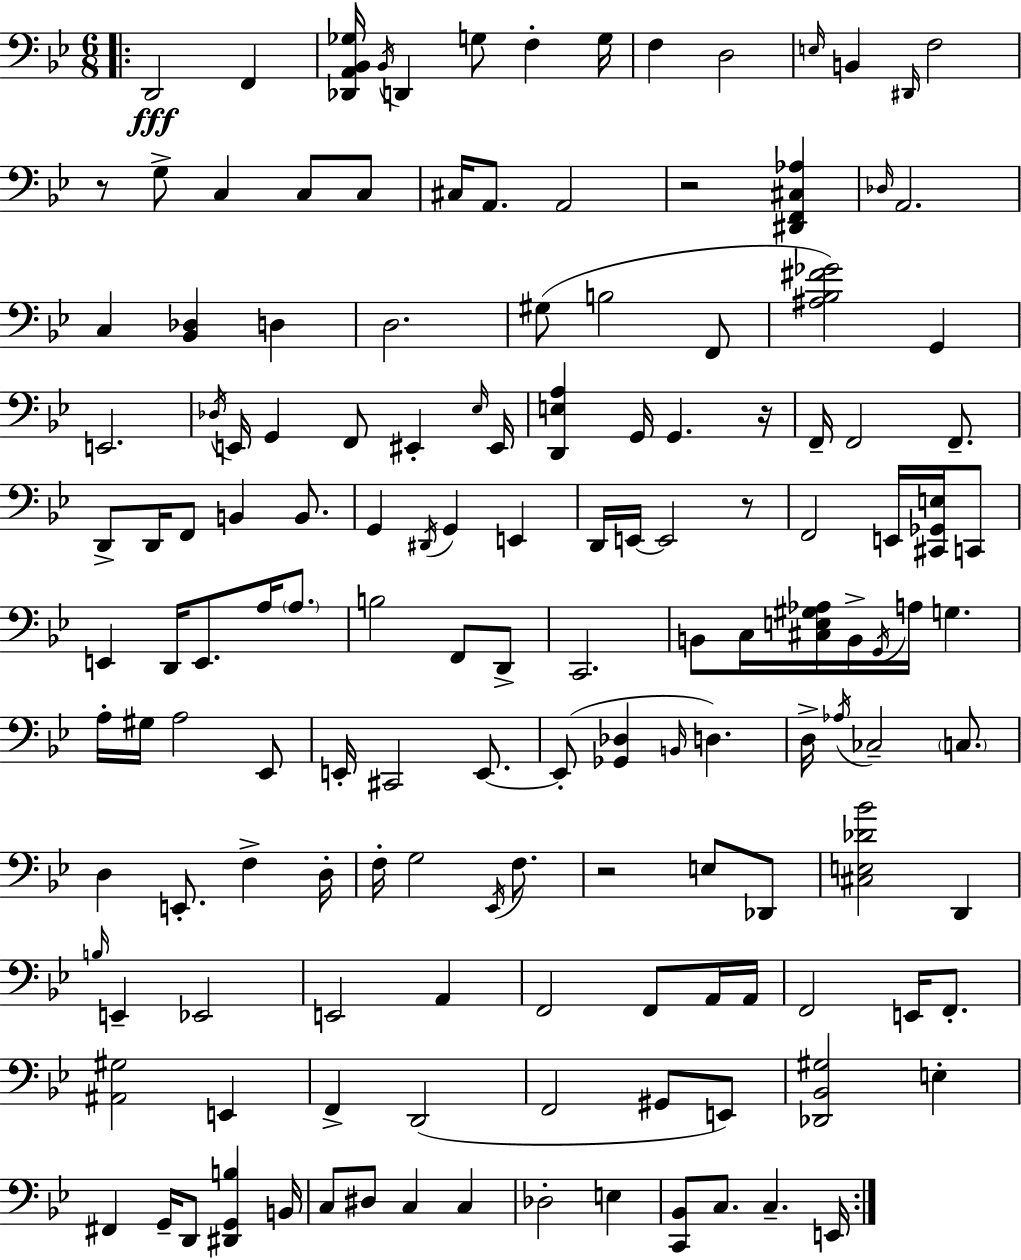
D2/h F2/q [Db2,A2,Bb2,Gb3]/s {Bb2/s} D2/q G3/e F3/q G3/s F3/q D3/h {E3/s} B2/q {D#2/s} F3/h R/e G3/e C3/q C3/e C3/e C#3/s A2/e. A2/h R/h [D#2,F2,C#3,Ab3]/q {Db3/s} A2/h. C3/q [Bb2,Db3]/q D3/q D3/h. G#3/e B3/h F2/e [A#3,Bb3,F#4,Gb4]/h G2/q E2/h. {Db3/s} E2/s G2/q F2/e E#2/q {Eb3/s} E#2/s [D2,E3,A3]/q G2/s G2/q. R/s F2/s F2/h F2/e. D2/e D2/s F2/e B2/q B2/e. G2/q {D#2/s} G2/q E2/q D2/s E2/s E2/h R/e F2/h E2/s [C#2,Gb2,E3]/s C2/e E2/q D2/s E2/e. A3/s A3/e. B3/h F2/e D2/e C2/h. B2/e C3/s [C#3,E3,G#3,Ab3]/s B2/s {G2/s} A3/s G3/q. A3/s G#3/s A3/h Eb2/e E2/s C#2/h E2/e. E2/e [Gb2,Db3]/q {B2/s} D3/q. D3/s {Ab3/s} Cb3/h C3/e. D3/q E2/e. F3/q D3/s F3/s G3/h {Eb2/s} F3/e. R/h E3/e Db2/e [C#3,E3,Db4,Bb4]/h D2/q {B3/s} E2/q Eb2/h E2/h A2/q F2/h F2/e A2/s A2/s F2/h E2/s F2/e. [A#2,G#3]/h E2/q F2/q D2/h F2/h G#2/e E2/e [Db2,Bb2,G#3]/h E3/q F#2/q G2/s D2/e [D#2,G2,B3]/q B2/s C3/e D#3/e C3/q C3/q Db3/h E3/q [C2,Bb2]/e C3/e. C3/q. E2/s